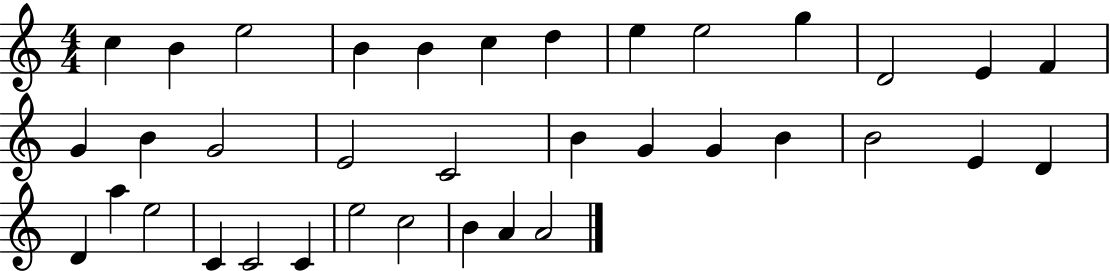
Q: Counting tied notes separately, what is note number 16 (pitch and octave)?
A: G4